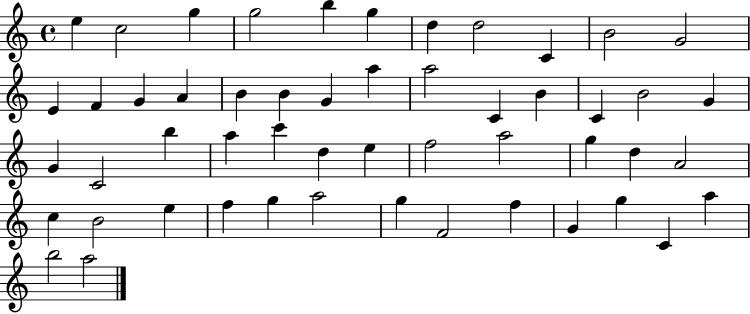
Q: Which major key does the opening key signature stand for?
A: C major